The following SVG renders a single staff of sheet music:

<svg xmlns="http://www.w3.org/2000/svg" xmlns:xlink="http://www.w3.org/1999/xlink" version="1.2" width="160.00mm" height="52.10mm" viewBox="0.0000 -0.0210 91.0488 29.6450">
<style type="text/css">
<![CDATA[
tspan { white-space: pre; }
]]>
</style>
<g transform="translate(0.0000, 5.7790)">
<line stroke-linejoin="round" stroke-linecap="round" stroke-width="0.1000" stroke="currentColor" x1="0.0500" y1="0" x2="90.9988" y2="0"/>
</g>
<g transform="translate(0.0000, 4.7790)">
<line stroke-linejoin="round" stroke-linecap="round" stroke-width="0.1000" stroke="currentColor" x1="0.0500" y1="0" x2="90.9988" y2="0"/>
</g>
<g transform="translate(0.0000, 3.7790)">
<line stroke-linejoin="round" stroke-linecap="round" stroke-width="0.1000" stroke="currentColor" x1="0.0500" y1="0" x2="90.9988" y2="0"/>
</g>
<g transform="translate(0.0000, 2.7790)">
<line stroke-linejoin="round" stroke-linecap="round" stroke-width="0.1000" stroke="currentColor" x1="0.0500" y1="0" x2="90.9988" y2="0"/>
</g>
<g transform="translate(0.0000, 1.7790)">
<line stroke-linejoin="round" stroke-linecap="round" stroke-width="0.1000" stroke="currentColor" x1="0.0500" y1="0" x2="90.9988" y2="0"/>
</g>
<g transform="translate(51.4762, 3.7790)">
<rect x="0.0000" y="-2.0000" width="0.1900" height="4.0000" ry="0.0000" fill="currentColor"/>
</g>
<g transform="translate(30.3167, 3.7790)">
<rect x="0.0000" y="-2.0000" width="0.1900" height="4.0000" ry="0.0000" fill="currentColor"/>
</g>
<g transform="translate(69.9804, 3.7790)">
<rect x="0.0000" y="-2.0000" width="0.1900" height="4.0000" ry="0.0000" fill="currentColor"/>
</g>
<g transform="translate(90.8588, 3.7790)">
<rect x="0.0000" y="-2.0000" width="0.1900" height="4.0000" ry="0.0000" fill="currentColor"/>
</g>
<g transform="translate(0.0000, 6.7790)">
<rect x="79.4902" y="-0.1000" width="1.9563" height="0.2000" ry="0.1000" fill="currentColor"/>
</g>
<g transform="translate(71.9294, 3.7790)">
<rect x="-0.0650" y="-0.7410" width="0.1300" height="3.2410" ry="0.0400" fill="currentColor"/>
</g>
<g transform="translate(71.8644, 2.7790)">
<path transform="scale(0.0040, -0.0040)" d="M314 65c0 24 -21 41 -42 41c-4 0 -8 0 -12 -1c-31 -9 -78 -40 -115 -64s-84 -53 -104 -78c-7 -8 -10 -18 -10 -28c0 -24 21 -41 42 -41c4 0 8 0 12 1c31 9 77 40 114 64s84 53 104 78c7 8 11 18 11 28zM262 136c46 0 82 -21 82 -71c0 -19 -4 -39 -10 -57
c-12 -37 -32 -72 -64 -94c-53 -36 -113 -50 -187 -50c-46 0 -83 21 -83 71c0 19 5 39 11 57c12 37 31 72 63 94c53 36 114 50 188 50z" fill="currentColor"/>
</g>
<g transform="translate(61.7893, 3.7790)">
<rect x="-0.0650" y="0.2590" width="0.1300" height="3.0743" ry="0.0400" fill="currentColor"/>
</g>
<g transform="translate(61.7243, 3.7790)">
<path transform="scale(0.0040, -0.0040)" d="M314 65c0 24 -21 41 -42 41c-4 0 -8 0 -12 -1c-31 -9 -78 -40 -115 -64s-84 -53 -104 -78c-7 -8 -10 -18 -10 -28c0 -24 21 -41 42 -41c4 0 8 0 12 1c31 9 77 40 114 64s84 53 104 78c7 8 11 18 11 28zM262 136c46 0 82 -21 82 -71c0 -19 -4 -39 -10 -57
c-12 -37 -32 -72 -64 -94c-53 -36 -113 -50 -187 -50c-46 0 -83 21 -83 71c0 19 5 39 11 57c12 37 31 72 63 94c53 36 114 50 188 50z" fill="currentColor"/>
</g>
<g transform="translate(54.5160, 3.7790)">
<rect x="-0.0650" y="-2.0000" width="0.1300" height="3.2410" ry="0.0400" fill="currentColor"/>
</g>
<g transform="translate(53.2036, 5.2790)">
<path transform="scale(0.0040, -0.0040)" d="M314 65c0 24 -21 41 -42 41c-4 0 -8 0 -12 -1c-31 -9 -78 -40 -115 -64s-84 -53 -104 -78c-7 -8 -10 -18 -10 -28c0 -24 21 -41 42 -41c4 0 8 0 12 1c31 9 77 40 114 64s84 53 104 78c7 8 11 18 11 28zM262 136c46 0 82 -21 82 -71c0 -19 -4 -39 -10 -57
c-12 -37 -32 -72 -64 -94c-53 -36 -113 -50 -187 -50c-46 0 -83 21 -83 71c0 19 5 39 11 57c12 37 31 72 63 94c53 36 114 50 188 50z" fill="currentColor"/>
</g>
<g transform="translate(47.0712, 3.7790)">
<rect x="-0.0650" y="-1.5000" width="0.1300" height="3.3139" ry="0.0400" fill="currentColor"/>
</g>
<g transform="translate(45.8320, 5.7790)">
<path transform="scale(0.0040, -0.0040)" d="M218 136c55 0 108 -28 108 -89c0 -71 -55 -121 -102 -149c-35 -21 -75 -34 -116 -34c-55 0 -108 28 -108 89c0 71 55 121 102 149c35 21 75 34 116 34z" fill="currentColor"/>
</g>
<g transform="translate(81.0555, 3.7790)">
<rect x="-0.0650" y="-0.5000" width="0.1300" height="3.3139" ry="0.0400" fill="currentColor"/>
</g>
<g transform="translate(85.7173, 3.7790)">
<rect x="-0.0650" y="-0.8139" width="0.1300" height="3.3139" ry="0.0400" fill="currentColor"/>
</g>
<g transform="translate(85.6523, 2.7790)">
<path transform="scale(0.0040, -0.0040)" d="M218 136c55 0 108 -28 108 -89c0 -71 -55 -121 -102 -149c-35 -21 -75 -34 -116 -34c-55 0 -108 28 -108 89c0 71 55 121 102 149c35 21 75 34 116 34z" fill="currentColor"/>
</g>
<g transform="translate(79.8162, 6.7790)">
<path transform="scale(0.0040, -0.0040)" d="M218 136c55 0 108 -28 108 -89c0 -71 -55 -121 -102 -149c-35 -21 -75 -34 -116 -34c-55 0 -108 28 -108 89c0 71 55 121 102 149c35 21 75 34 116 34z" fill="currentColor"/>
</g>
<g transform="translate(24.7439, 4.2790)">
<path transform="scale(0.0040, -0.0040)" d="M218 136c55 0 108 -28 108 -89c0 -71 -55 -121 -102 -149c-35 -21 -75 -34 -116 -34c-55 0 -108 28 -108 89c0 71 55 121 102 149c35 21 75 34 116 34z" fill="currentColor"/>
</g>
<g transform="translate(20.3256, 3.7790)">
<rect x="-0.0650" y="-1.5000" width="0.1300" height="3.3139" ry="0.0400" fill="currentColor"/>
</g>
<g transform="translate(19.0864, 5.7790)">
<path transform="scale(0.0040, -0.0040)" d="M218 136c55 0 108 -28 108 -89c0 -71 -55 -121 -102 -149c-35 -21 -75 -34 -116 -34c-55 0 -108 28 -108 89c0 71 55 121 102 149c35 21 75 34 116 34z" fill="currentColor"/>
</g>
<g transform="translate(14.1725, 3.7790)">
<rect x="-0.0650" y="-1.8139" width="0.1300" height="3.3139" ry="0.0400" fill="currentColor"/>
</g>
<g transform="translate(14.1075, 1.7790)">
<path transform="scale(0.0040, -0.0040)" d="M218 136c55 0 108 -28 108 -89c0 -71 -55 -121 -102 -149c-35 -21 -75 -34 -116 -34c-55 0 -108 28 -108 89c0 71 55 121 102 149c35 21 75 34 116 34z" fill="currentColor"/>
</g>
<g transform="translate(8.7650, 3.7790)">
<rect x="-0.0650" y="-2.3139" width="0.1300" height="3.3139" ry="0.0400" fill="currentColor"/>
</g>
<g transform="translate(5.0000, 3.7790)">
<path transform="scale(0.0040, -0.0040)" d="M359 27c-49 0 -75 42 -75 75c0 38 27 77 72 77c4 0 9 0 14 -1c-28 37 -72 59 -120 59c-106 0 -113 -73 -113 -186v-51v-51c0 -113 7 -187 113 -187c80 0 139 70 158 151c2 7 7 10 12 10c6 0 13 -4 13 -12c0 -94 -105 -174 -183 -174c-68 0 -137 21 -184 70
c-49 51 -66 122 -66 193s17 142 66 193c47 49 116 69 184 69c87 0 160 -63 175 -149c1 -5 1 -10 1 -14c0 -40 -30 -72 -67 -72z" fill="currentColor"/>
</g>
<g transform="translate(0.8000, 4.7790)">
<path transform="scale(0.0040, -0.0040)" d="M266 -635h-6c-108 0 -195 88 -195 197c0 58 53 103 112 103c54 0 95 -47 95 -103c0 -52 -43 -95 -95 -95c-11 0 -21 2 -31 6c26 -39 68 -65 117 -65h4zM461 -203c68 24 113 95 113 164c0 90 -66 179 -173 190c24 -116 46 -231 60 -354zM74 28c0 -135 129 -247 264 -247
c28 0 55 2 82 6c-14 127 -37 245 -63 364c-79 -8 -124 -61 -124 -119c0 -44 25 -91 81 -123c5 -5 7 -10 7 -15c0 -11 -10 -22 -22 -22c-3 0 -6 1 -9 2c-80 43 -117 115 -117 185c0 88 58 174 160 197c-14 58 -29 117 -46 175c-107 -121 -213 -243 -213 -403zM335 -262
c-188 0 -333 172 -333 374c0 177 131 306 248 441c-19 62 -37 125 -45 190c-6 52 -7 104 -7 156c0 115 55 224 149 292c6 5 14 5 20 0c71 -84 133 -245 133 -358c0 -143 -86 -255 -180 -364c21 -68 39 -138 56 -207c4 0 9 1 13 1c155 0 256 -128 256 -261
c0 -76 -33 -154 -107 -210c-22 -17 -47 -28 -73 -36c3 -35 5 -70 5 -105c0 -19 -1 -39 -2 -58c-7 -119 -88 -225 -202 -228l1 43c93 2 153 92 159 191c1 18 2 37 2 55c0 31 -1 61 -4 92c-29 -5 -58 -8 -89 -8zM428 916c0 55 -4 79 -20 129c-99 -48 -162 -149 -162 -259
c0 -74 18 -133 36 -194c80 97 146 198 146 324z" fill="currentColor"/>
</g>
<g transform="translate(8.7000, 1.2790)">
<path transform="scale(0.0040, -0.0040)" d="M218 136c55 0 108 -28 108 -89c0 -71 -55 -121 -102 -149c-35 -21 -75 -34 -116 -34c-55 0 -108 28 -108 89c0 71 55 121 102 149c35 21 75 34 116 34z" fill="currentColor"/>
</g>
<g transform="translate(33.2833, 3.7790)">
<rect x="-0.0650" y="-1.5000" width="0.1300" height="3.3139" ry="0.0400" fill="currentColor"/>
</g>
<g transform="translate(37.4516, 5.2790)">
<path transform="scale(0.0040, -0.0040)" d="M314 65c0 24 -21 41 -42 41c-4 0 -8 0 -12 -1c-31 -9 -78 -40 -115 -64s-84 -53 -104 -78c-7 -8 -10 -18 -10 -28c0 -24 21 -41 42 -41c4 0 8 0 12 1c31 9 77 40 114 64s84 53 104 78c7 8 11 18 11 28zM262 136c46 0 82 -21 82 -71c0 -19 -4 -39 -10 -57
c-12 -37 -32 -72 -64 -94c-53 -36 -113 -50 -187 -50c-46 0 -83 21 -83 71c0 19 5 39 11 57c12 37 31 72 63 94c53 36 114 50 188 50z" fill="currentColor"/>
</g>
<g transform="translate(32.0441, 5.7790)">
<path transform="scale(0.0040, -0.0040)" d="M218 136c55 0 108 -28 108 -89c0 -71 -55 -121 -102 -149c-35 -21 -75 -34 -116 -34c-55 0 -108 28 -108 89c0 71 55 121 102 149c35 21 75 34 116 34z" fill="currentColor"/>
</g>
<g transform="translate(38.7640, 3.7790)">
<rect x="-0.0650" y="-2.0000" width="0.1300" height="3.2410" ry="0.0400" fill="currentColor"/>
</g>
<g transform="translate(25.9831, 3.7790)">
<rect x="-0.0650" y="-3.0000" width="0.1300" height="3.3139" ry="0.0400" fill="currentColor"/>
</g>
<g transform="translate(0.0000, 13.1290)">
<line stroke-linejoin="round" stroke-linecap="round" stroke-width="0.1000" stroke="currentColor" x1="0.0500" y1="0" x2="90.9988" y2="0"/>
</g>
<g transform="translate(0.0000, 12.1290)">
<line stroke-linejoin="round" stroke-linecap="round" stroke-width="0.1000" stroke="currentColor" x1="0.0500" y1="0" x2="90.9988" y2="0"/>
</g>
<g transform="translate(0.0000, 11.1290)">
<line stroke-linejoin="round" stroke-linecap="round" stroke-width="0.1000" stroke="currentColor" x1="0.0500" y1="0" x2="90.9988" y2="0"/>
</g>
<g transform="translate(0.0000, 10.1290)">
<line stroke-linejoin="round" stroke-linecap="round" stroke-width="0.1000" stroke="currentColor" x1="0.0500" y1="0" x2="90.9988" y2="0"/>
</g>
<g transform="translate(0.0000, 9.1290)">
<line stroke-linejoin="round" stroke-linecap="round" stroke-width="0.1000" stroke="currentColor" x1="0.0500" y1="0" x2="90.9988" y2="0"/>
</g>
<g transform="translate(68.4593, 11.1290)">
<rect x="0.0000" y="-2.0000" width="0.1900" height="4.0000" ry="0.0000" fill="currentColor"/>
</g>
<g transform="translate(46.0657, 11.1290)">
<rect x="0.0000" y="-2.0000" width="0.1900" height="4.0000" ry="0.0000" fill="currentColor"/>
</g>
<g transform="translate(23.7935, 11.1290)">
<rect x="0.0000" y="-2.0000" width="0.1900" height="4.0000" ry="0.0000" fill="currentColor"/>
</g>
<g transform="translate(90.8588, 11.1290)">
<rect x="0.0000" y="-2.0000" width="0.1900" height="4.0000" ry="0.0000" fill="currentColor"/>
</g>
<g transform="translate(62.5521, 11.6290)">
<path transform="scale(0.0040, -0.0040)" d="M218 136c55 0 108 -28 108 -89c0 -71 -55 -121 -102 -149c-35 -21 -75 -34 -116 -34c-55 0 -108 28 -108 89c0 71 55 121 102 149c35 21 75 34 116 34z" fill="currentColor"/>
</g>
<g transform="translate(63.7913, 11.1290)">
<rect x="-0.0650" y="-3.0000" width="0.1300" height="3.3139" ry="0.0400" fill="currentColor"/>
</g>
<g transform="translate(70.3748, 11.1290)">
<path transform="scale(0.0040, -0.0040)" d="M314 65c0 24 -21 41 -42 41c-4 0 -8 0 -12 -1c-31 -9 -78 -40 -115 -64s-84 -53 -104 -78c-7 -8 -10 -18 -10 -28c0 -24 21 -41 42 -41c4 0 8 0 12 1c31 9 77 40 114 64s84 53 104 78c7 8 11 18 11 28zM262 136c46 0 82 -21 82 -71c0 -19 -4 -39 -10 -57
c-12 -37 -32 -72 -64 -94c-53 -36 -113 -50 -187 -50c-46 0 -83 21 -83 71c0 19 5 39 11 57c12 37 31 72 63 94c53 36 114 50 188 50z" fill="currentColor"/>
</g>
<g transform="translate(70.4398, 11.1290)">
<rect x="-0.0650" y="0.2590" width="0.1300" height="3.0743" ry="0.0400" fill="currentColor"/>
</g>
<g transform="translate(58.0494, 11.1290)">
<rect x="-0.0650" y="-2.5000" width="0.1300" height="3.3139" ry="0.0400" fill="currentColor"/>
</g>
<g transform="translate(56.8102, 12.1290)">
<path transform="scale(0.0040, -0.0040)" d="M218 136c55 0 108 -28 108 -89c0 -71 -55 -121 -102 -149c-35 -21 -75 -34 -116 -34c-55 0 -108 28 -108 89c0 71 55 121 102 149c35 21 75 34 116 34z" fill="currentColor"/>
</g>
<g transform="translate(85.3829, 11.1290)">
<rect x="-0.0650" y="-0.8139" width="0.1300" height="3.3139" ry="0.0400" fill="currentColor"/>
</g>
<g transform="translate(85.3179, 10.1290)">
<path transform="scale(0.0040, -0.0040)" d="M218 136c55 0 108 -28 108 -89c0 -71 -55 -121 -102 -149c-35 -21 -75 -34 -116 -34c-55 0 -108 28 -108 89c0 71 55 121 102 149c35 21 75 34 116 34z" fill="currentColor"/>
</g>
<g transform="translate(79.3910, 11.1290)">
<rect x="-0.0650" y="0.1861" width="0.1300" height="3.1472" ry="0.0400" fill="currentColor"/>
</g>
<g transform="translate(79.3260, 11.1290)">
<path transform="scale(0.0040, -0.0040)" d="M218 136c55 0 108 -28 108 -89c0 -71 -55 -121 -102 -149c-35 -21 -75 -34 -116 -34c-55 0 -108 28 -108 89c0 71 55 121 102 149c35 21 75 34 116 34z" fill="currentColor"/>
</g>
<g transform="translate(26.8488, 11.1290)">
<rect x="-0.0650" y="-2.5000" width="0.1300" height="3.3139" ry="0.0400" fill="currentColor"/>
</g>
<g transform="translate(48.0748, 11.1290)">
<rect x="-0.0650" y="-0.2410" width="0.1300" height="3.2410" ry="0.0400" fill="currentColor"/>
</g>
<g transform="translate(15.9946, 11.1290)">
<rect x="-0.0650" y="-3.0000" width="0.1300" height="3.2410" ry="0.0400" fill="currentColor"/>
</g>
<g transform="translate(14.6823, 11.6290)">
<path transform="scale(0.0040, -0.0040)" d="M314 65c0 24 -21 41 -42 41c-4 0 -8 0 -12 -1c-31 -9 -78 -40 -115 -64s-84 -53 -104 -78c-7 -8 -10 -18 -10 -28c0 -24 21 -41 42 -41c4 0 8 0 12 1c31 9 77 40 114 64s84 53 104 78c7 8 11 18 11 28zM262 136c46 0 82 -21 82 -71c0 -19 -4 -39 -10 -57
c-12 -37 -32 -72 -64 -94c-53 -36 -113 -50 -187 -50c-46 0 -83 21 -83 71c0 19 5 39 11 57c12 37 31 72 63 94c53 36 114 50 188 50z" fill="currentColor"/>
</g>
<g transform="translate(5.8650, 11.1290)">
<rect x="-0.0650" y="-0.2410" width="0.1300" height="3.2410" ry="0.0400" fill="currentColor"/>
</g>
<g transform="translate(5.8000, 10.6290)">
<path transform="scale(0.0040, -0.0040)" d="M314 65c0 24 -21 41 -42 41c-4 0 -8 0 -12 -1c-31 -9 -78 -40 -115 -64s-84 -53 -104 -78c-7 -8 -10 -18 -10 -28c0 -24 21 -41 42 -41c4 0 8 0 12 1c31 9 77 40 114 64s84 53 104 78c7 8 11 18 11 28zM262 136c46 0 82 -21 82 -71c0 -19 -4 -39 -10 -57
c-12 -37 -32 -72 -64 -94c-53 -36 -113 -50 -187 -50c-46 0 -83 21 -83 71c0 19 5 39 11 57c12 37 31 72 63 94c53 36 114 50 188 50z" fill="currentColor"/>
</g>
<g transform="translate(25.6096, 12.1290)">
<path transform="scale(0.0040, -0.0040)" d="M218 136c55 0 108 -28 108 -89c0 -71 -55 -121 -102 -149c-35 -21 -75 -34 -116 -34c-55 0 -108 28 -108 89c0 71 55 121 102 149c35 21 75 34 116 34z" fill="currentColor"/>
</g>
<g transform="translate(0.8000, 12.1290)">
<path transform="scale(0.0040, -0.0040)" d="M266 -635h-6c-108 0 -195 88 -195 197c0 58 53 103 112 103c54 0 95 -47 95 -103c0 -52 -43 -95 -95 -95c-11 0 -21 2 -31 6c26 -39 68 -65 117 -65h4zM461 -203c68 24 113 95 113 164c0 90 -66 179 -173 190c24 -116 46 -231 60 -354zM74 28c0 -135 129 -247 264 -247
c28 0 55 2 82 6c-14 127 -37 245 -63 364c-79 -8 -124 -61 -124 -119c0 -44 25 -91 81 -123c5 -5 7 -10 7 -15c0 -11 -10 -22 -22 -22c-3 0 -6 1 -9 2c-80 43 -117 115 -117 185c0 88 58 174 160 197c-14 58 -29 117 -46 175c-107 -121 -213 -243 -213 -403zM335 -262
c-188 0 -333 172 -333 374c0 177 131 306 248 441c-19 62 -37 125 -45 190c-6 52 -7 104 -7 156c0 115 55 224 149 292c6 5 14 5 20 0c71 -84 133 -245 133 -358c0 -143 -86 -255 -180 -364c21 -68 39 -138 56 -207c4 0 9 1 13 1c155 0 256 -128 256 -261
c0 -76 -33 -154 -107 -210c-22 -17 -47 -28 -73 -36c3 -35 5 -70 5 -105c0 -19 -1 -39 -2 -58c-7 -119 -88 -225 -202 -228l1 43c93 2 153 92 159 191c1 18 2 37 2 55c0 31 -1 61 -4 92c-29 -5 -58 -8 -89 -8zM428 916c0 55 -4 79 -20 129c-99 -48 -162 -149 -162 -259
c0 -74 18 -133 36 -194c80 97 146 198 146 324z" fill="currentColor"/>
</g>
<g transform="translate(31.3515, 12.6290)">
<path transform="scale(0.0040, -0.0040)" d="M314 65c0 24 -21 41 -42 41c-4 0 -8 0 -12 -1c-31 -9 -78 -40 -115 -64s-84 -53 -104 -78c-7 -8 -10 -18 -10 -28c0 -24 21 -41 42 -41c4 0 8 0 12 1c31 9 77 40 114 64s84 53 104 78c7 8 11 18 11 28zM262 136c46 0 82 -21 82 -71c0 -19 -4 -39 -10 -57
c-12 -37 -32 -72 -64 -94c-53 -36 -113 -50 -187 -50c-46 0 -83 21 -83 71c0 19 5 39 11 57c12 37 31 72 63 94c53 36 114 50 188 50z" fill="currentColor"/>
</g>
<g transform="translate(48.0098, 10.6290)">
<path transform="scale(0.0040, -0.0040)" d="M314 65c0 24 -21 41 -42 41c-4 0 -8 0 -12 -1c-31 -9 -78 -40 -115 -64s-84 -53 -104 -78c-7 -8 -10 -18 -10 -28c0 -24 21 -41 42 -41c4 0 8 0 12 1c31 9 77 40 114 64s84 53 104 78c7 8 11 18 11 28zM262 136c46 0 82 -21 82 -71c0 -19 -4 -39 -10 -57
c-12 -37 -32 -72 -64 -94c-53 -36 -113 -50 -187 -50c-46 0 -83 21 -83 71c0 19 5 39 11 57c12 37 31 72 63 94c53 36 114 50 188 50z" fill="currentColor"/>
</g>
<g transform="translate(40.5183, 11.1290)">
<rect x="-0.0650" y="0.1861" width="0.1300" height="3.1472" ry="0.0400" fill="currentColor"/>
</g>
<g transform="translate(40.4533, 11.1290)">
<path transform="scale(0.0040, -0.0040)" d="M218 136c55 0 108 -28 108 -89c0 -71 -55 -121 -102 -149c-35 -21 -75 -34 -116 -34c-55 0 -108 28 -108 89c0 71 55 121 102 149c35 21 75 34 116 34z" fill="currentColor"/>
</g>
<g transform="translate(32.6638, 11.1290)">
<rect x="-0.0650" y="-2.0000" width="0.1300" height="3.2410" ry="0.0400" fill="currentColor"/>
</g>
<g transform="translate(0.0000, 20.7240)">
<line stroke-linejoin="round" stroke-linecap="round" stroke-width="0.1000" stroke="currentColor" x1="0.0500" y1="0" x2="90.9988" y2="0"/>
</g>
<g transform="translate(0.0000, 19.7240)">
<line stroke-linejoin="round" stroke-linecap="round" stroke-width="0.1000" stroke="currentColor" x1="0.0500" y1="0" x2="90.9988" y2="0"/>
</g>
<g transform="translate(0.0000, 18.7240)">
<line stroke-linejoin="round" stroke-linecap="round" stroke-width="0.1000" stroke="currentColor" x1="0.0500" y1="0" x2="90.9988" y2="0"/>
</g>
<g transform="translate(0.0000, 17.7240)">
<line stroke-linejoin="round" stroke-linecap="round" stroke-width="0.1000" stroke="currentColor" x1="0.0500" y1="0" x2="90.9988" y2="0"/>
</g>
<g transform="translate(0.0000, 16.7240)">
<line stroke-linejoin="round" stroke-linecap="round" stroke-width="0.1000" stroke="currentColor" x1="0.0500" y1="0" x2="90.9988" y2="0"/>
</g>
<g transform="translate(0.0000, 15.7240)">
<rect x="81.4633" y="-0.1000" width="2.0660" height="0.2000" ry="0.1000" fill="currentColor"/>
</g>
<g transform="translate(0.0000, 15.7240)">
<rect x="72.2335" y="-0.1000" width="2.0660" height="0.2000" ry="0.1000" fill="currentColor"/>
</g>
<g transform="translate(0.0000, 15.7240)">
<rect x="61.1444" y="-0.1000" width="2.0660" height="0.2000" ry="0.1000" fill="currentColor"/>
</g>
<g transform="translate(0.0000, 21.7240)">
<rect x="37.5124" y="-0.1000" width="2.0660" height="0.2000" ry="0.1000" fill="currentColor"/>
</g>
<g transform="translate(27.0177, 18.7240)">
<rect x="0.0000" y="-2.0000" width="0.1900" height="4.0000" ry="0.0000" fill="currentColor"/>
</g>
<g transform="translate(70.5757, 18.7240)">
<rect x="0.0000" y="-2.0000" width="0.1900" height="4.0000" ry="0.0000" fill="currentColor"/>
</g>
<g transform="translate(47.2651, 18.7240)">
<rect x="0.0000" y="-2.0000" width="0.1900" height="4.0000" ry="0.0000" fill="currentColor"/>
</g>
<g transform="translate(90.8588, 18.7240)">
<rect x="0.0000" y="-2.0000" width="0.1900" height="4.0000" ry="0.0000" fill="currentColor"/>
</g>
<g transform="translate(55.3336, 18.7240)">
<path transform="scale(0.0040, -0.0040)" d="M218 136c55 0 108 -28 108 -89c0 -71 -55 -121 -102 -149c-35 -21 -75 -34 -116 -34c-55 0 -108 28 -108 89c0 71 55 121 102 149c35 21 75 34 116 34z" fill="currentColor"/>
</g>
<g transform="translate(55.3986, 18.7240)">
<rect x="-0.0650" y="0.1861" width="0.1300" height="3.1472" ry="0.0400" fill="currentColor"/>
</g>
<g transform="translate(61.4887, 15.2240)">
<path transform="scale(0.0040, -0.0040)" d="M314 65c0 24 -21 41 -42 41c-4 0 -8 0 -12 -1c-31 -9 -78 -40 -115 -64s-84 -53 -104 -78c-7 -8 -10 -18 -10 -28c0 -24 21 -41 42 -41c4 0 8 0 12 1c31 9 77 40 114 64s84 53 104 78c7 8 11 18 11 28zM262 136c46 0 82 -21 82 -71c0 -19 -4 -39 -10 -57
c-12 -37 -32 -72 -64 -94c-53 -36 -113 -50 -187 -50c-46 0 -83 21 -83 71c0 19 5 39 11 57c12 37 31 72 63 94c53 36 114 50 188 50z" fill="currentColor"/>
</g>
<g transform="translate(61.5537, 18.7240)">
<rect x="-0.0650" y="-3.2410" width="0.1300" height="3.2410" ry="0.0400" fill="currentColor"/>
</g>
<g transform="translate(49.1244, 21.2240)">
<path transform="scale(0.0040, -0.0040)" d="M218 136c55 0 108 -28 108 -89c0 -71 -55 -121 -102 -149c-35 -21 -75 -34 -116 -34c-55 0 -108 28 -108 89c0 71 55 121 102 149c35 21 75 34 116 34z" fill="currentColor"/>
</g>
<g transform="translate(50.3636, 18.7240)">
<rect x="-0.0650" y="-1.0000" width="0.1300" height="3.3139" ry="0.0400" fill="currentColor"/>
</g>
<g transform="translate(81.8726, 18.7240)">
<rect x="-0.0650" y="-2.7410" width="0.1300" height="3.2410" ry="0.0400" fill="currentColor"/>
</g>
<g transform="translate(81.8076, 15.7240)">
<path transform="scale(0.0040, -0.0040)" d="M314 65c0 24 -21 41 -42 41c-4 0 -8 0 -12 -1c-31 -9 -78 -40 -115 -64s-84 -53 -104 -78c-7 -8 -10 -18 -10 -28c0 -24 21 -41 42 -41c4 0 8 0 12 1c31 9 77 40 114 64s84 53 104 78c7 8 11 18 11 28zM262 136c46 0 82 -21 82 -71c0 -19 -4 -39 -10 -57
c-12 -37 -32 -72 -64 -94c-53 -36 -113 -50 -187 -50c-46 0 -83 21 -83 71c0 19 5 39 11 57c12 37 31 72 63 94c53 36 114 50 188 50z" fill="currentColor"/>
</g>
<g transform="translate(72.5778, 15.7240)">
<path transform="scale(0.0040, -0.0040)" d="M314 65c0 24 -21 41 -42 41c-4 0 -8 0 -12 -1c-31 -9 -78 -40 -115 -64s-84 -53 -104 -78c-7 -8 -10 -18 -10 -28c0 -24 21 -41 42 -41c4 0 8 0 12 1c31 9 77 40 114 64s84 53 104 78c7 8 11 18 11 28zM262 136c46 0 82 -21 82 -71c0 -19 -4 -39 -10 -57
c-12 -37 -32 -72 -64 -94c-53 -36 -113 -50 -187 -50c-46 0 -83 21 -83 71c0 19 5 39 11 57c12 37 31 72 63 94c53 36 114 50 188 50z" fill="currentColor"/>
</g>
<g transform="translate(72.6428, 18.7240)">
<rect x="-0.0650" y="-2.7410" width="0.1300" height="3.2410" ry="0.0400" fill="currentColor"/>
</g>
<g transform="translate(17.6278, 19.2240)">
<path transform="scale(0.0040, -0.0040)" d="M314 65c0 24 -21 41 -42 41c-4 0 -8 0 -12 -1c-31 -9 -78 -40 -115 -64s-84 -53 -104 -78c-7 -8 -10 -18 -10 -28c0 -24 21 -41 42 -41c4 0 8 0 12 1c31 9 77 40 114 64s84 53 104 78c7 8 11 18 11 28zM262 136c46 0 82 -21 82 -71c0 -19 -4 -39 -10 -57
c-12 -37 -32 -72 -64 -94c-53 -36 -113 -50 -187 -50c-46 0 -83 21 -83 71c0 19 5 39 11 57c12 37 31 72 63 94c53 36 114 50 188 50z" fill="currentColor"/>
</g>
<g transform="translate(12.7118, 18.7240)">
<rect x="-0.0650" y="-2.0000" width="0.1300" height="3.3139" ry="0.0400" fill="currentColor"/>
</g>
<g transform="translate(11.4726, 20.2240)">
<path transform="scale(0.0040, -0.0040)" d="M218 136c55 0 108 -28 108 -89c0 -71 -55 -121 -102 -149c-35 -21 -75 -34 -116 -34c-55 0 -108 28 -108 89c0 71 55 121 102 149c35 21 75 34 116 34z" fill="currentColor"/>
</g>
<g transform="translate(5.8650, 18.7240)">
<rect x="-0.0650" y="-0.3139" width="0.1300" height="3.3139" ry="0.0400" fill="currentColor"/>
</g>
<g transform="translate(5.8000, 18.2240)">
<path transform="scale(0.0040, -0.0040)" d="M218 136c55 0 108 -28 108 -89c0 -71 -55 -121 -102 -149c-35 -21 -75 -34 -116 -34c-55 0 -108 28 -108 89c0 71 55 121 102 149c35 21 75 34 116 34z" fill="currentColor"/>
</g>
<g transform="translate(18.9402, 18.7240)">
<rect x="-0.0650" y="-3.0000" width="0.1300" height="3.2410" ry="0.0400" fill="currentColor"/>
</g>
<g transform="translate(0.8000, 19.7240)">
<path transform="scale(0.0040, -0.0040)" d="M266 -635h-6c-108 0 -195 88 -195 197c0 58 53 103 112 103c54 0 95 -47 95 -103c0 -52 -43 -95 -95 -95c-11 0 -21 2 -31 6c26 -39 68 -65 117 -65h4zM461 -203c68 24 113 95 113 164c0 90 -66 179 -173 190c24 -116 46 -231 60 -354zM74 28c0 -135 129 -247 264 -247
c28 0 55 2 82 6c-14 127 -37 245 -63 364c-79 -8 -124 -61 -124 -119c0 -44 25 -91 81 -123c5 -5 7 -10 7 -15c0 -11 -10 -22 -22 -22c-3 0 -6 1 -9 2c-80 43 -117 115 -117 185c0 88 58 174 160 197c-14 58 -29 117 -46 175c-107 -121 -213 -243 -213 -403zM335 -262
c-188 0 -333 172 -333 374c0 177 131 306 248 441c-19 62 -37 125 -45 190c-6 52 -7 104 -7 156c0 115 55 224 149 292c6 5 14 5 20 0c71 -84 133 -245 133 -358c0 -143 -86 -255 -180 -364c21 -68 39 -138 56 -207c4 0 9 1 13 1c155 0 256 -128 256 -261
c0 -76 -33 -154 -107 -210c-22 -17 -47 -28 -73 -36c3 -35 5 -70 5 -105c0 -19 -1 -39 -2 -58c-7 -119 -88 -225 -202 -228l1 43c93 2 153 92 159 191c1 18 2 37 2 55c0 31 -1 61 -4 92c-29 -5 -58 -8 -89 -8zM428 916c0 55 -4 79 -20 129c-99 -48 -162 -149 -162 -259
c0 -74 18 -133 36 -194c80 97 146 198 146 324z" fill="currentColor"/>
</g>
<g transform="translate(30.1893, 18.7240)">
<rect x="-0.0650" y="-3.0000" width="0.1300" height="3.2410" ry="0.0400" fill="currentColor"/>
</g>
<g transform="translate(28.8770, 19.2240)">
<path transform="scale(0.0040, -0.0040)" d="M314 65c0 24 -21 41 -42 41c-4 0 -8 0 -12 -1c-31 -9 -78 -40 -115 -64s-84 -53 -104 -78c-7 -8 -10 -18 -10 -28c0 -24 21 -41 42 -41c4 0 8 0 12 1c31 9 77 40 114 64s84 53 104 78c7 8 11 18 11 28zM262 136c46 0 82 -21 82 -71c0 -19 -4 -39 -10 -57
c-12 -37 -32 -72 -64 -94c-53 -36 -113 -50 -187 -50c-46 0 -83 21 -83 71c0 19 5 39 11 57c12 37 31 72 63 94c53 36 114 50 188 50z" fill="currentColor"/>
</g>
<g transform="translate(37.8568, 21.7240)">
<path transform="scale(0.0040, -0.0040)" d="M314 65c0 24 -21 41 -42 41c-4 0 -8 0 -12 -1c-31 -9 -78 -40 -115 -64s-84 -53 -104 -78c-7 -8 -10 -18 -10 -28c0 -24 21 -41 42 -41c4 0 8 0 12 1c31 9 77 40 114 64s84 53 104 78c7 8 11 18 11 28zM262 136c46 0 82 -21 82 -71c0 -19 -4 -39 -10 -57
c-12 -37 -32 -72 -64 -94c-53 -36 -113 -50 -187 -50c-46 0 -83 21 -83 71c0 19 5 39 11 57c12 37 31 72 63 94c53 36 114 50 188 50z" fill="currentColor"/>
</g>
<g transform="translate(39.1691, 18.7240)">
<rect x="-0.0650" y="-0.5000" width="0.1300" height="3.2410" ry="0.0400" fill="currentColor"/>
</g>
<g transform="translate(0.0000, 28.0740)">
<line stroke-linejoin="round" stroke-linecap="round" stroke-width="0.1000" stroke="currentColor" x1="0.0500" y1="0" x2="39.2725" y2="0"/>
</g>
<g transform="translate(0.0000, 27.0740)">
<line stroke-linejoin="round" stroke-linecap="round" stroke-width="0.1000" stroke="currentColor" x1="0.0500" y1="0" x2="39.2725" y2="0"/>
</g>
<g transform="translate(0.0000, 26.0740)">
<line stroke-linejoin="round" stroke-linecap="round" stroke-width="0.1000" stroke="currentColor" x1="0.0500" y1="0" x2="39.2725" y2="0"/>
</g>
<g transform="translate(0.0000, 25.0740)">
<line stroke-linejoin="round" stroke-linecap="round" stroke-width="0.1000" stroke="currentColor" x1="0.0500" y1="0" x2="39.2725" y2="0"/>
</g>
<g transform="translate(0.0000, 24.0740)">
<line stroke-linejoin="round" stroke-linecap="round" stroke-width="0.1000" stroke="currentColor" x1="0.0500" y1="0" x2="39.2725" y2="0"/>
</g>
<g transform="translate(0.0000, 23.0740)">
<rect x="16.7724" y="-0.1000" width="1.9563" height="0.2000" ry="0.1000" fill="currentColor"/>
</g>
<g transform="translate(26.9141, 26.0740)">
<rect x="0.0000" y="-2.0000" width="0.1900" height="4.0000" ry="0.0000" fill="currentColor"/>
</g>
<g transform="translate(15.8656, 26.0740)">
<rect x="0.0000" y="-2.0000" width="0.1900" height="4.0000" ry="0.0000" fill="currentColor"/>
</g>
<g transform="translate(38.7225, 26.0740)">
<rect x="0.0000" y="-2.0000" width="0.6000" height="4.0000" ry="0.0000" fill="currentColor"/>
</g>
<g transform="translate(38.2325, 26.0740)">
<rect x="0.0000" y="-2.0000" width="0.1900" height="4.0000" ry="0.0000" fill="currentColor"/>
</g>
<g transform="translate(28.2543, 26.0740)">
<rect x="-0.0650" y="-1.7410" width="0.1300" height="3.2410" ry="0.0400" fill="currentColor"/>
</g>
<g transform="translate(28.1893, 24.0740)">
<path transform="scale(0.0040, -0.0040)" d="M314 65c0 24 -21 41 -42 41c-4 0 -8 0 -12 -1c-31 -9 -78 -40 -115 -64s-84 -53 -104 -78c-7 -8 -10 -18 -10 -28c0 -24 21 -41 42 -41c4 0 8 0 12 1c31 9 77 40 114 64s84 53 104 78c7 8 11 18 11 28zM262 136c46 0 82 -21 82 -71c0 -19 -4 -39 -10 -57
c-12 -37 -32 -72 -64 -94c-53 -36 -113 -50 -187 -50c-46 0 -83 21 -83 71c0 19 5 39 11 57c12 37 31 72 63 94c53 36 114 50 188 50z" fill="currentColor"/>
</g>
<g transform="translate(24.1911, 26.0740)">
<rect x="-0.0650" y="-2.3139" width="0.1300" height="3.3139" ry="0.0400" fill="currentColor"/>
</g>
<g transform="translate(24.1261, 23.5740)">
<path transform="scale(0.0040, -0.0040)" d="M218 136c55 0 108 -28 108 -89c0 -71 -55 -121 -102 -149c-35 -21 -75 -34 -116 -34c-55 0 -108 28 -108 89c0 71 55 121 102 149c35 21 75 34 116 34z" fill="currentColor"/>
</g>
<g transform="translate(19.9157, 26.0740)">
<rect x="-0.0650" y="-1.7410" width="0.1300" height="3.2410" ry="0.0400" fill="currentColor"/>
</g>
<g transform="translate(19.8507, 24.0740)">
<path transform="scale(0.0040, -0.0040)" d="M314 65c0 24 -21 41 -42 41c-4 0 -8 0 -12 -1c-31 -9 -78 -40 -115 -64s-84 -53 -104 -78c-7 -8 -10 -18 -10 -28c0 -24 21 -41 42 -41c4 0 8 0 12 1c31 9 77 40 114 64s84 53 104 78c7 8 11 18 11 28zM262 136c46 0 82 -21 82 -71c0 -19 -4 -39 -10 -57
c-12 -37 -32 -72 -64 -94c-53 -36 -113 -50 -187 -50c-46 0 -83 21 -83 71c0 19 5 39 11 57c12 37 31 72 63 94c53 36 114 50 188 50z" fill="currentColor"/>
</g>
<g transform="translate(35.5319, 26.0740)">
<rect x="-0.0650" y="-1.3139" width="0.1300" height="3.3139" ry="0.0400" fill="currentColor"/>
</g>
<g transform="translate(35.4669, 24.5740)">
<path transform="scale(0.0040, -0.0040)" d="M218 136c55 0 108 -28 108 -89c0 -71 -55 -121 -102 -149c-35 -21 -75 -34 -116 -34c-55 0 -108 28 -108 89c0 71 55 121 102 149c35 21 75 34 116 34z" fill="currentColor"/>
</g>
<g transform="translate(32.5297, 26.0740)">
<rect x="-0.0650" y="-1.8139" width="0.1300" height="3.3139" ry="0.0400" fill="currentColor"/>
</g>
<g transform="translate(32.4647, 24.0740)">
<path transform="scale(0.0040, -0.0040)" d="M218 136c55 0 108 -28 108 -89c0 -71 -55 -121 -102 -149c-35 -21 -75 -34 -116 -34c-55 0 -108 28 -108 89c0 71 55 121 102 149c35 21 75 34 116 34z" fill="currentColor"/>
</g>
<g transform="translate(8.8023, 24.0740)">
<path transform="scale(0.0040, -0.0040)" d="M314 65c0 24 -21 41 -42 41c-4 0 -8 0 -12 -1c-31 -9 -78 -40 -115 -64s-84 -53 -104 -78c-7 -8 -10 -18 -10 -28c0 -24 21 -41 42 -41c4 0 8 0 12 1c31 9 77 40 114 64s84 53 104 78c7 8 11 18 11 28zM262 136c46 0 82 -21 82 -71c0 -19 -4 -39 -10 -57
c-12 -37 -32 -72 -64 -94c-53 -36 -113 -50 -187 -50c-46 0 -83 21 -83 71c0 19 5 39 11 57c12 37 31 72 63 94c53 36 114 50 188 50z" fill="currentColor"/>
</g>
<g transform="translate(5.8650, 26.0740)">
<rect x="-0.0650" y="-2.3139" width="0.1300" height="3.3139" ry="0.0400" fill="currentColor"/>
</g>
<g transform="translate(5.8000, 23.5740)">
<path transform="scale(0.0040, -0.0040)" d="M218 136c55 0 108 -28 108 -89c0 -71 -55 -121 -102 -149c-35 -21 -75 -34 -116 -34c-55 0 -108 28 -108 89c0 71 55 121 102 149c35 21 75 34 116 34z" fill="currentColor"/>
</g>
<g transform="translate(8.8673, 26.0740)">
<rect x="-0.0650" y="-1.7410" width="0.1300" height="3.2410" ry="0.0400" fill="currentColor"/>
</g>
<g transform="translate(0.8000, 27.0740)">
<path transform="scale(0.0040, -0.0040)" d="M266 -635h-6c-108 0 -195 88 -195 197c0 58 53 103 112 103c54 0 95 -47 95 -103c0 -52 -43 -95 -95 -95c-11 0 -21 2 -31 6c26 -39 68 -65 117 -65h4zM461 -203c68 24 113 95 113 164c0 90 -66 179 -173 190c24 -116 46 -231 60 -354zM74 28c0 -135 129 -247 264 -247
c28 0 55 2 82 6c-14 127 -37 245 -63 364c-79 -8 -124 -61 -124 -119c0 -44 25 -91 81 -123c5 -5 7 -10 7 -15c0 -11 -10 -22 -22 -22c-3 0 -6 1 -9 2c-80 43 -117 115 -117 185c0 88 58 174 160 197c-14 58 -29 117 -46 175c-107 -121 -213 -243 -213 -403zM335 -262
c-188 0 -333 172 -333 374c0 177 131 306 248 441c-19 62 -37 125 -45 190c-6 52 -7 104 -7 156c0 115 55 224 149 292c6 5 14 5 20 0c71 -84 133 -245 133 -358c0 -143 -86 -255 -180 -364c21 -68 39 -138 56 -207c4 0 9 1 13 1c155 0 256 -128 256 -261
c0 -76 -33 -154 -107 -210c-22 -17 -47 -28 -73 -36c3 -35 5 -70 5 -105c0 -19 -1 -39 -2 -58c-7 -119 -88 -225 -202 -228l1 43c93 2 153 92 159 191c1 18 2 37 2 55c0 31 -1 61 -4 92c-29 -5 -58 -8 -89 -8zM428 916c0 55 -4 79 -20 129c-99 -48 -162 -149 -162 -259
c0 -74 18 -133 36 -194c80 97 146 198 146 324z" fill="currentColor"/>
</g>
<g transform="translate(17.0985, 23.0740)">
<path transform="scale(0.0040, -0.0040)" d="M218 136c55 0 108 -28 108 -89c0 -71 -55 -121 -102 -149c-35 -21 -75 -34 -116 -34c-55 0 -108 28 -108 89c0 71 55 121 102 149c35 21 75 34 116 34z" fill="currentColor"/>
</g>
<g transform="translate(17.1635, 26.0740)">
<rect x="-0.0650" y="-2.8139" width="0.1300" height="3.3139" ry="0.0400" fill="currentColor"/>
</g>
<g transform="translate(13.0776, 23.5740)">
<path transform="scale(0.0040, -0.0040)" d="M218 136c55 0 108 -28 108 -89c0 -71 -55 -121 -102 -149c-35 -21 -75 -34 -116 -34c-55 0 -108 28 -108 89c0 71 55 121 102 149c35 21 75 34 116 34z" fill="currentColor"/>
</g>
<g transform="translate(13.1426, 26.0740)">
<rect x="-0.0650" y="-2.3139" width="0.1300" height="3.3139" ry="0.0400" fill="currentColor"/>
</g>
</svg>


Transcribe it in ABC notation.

X:1
T:
M:C
L:1/8
K:C
g2 f2 E2 A2 | E2 F4 E2 | F4 B4 | d4 C2 d2 |
c4 A4 | G2 F4 B2 | c4 G2 A2 | B4 B2 d2 |
c2 F2 A4 | A4 C4 | D2 B2 b4 | a4 a4 |
g2 f4 g2 | a2 f4 g2 | f4 f2 e2 |]